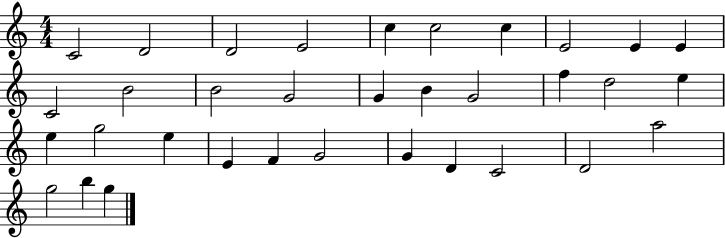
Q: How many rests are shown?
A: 0